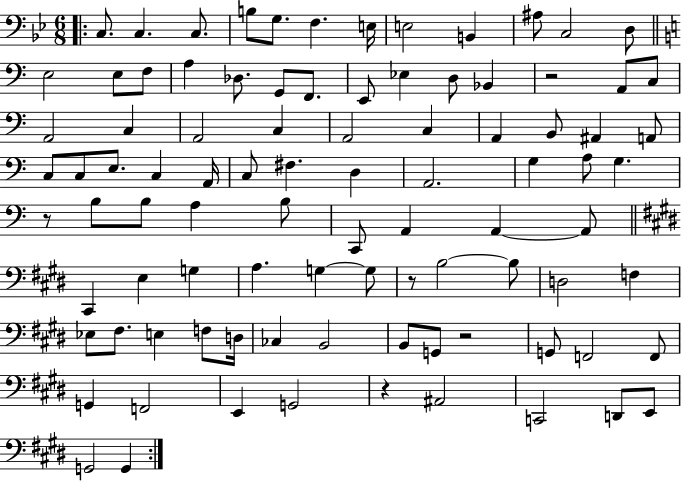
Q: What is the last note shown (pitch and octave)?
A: G2